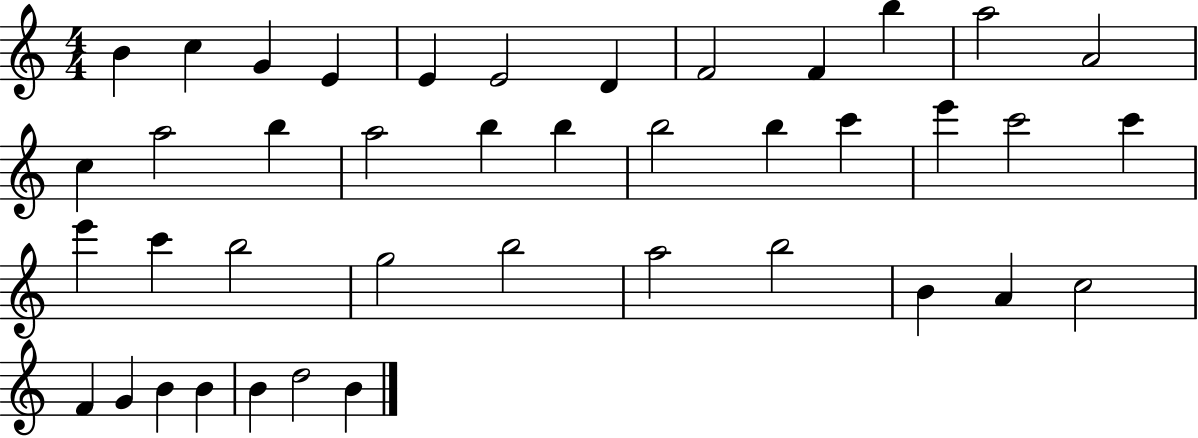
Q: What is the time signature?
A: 4/4